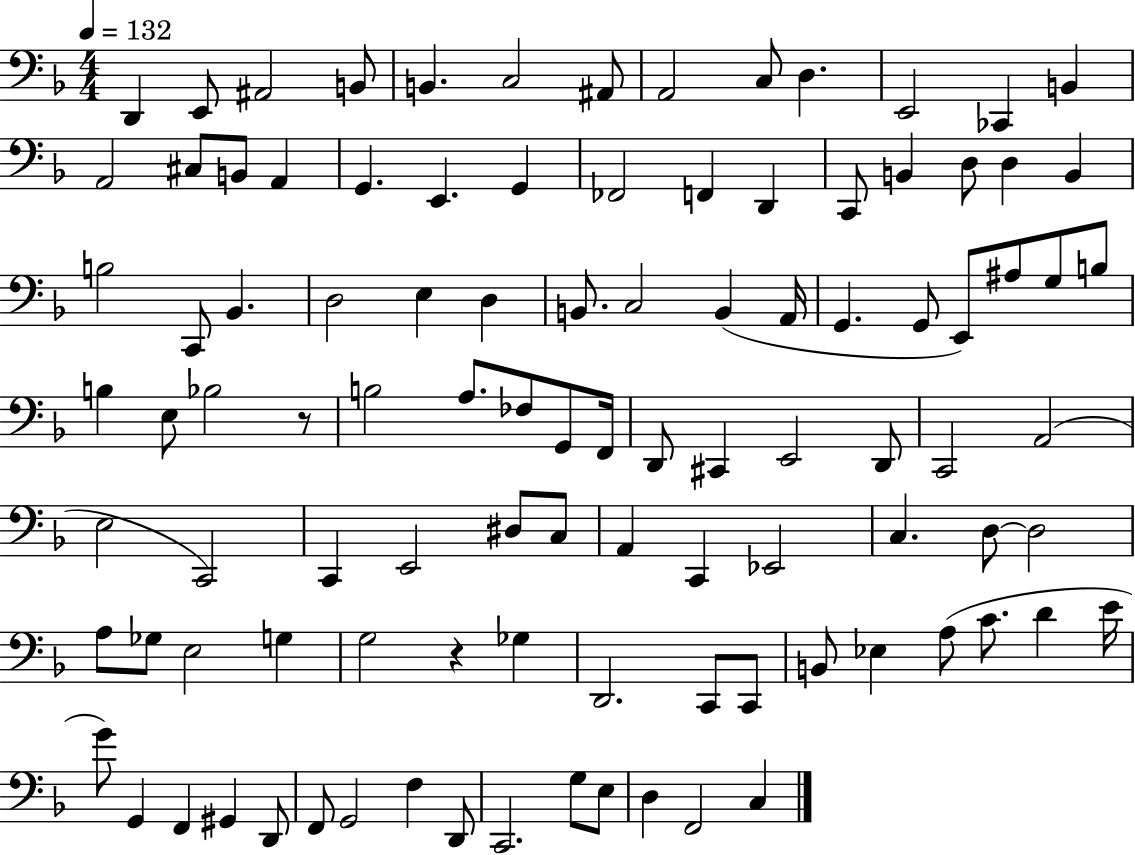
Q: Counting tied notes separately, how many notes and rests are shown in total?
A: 102